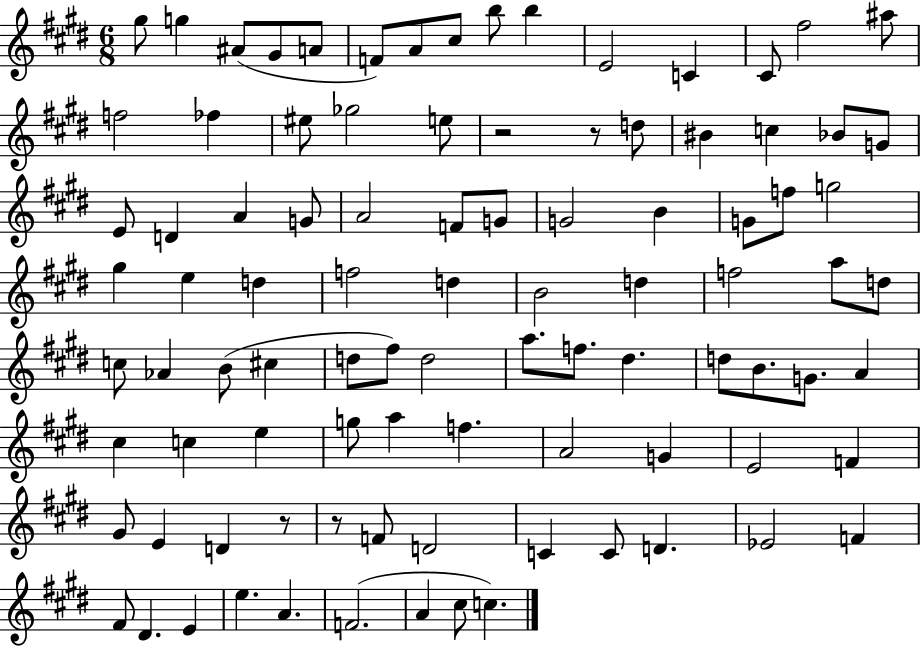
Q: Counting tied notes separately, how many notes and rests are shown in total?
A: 94